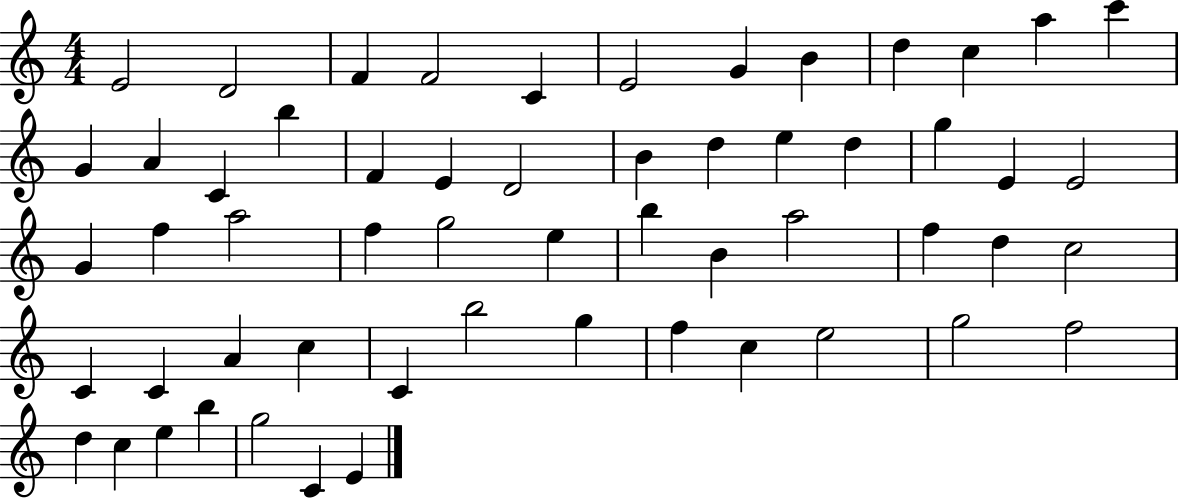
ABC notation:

X:1
T:
M:4/4
L:1/8
K:C
E4 D4 | F2 F4 C2 | E4 G2 B2 | d2 c2 a2 c'2 |
G2 A2 C2 b2 | F2 E2 D4 | B2 d2 e2 d2 | g2 E2 E4 |
G2 f2 a4 | f2 g4 e2 | b2 B2 a4 | f2 d2 c4 |
C2 C2 A2 c2 | C2 b4 g2 | f2 c2 e4 | g4 f4 |
d2 c2 e2 b2 | g4 C2 E2 |]